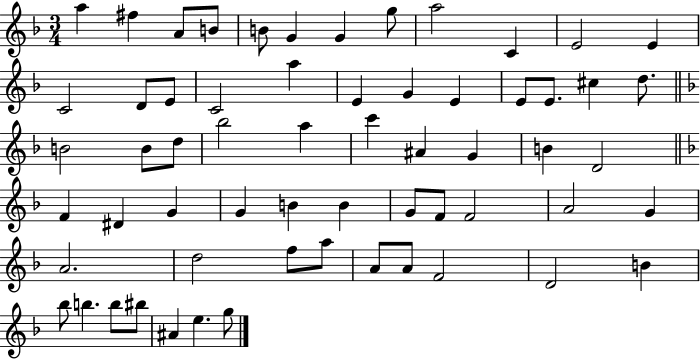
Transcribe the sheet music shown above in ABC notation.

X:1
T:
M:3/4
L:1/8
K:F
a2 ^f2 A =B | =B G2 G2 g | a4 C2 | E4 E2 |
C4 D E | C4 a2 | E2 G2 E2 | E E3/2 ^c2 d3/2 ||
K:F
=B4 =B d | b4 a2 | c'2 ^A2 G2 | =B2 D4 ||
K:F
F2 ^D2 G2 | G2 =B2 =B2 | G F F4 | A4 G2 |
A6 | d4 f a | A A F4 | D4 =B2 |
b =b3 =b ^b | ^A2 e3 g |]